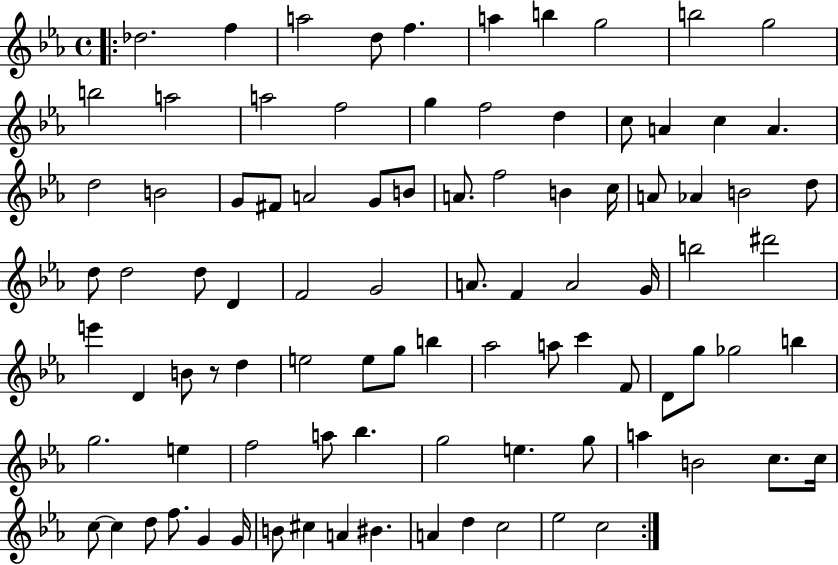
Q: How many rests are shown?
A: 1